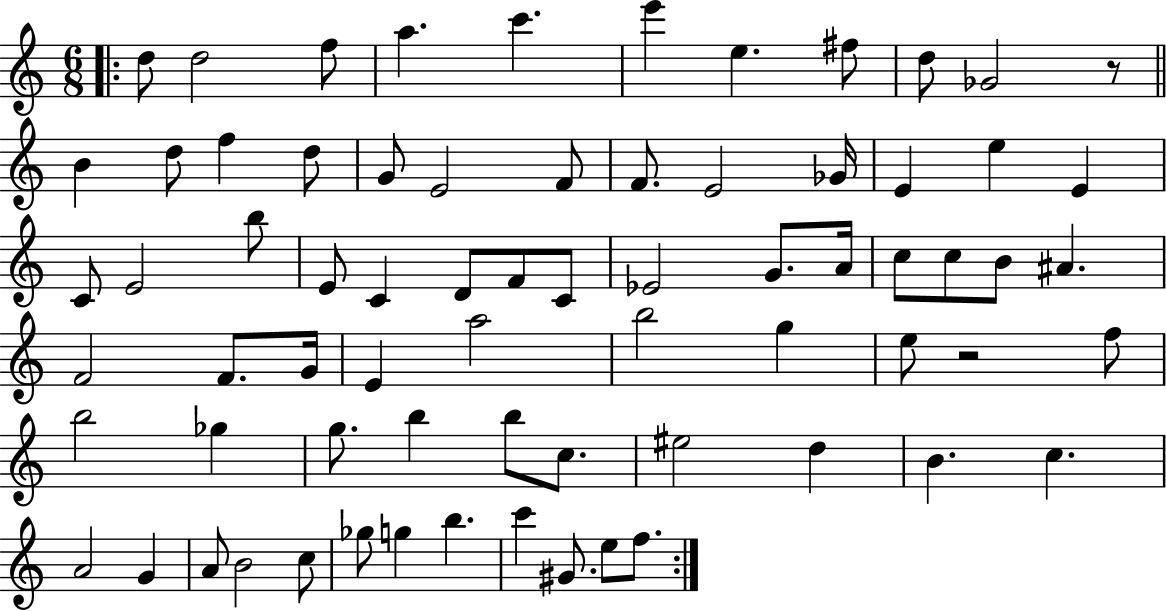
{
  \clef treble
  \numericTimeSignature
  \time 6/8
  \key c \major
  \repeat volta 2 { \bar ".|:" d''8 d''2 f''8 | a''4. c'''4. | e'''4 e''4. fis''8 | d''8 ges'2 r8 | \break \bar "||" \break \key c \major b'4 d''8 f''4 d''8 | g'8 e'2 f'8 | f'8. e'2 ges'16 | e'4 e''4 e'4 | \break c'8 e'2 b''8 | e'8 c'4 d'8 f'8 c'8 | ees'2 g'8. a'16 | c''8 c''8 b'8 ais'4. | \break f'2 f'8. g'16 | e'4 a''2 | b''2 g''4 | e''8 r2 f''8 | \break b''2 ges''4 | g''8. b''4 b''8 c''8. | eis''2 d''4 | b'4. c''4. | \break a'2 g'4 | a'8 b'2 c''8 | ges''8 g''4 b''4. | c'''4 gis'8. e''8 f''8. | \break }
}